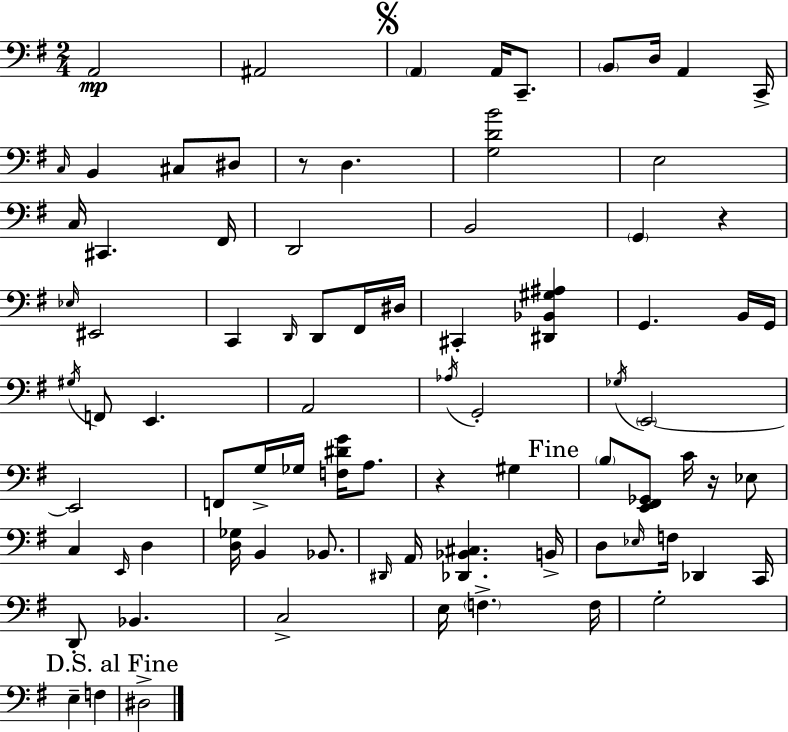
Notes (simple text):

A2/h A#2/h A2/q A2/s C2/e. B2/e D3/s A2/q C2/s {C3/s} B2/q C#3/e D#3/e R/e D3/q. [G3,D4,B4]/h E3/h C3/s C#2/q. F#2/s D2/h B2/h G2/q R/q {Eb3/s} E#2/h C2/q {D2/s} D2/e F#2/s D#3/s C#2/q [D#2,Bb2,G#3,A#3]/q G2/q. B2/s G2/s {G#3/s} F2/e E2/q. A2/h {Ab3/s} G2/h {Gb3/s} E2/h E2/h F2/e G3/s Gb3/s [F3,D#4,G4]/s A3/e. R/q G#3/q B3/e [E2,F#2,Gb2]/e C4/s R/s Eb3/e C3/q {E2/s} D3/q [D3,Gb3]/s B2/q Bb2/e. {D#2/s} A2/s [Db2,Bb2,C#3]/q. B2/s D3/e {Eb3/s} F3/s Db2/q C2/s D2/e Bb2/q. C3/h E3/s F3/q. F3/s G3/h E3/q F3/q D#3/h